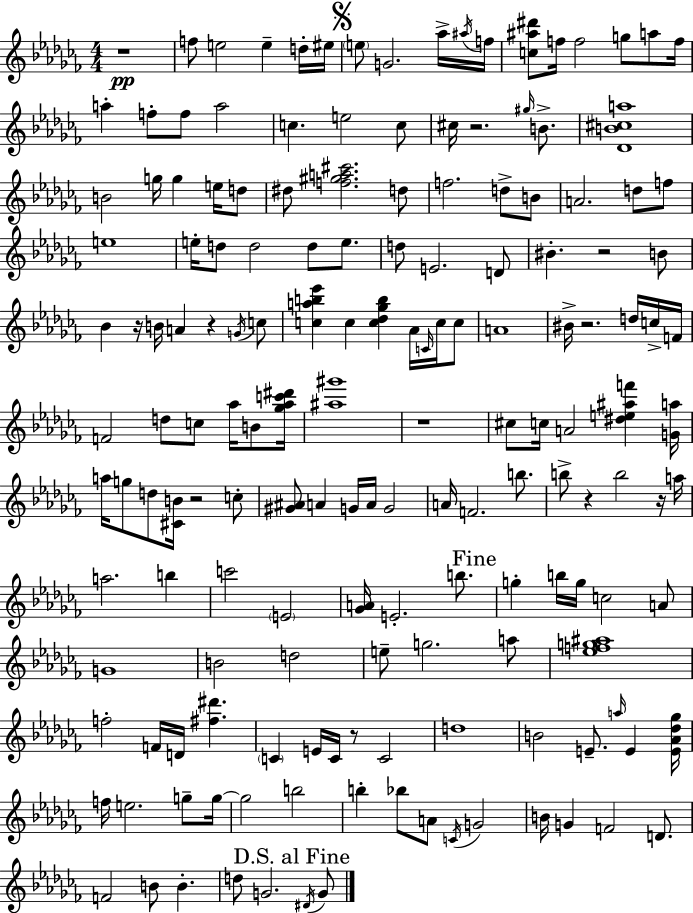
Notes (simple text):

R/w F5/e E5/h E5/q D5/s E#5/s E5/e G4/h. Ab5/s {A#5/s} F5/s [C5,A#5,D#6]/e F5/s F5/h G5/e A5/e F5/s A5/q F5/e F5/e A5/h C5/q. E5/h C5/e C#5/s R/h. {G#5/s} B4/e. [Db4,B4,C#5,A5]/w B4/h G5/s G5/q E5/s D5/e D#5/e [F5,G#5,A5,C#6]/h. D5/e F5/h. D5/e B4/e A4/h. D5/e F5/e E5/w E5/s D5/e D5/h D5/e E5/e. D5/e E4/h. D4/e B#4/q. R/h B4/e Bb4/q R/s B4/s A4/q R/q {G4/s} C5/e [C5,A5,B5,Eb6]/q C5/q [C5,Db5,Gb5,B5]/q Ab4/s {C4/s} C5/s C5/e A4/w B#4/s R/h. D5/s C5/s F4/s F4/h D5/e C5/e Ab5/s B4/e [Gb5,Ab5,C6,D#6]/s [A#5,G#6]/w R/w C#5/e C5/s A4/h [D#5,E5,A#5,F6]/q [G4,A5]/s A5/s G5/e D5/e [C#4,B4]/s R/h C5/e [G#4,A#4]/e A4/q G4/s A4/s G4/h A4/s F4/h. B5/e. B5/e R/q B5/h R/s A5/s A5/h. B5/q C6/h E4/h [Gb4,A4]/s E4/h. B5/e. G5/q B5/s G5/s C5/h A4/e G4/w B4/h D5/h E5/e G5/h. A5/e [Eb5,F5,G5,A#5]/w F5/h F4/s D4/s [F#5,D#6]/q. C4/q E4/s C4/s R/e C4/h D5/w B4/h E4/e. {A5/s} E4/q [E4,Ab4,Db5,Gb5]/s F5/s E5/h. G5/e G5/s G5/h B5/h B5/q Bb5/e A4/e {C4/s} G4/h B4/s G4/q F4/h D4/e. F4/h B4/e B4/q. D5/e G4/h. {D#4/s} G4/e